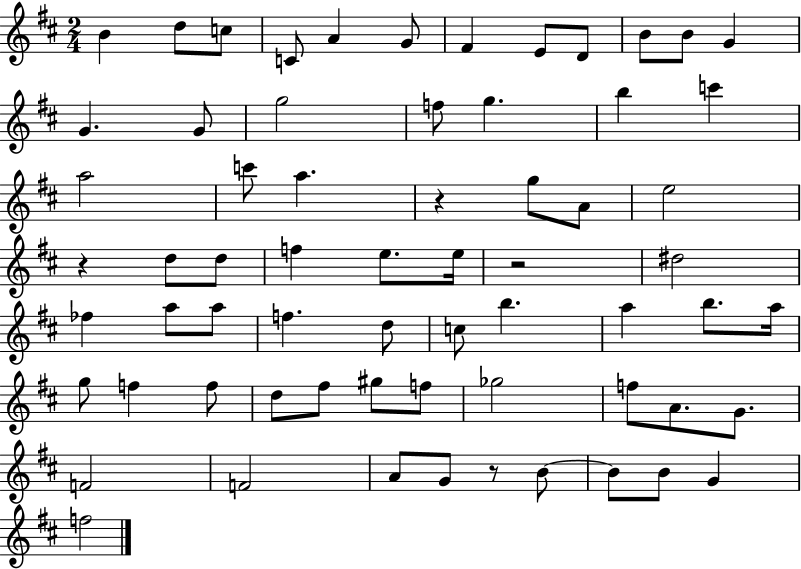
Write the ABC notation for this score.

X:1
T:
M:2/4
L:1/8
K:D
B2 d =c | =C A2 G | F2 E D | B B G2 |
G3 G | g4 | =f g3 | b2 =c'2 |
a4 | =c' a3 | z2 g A | e4 |
z2 d d | =f2 e3/2 e/2 | z4 | ^d4 |
_f2 a a | =f3 d | =c b3 | a2 b3/2 a/2 |
g =f2 =f | d f ^g =f | _g4 | =f A3/2 G3/2 |
=F4 | =F4 | A G z B- | B B G2 |
=f4 |]